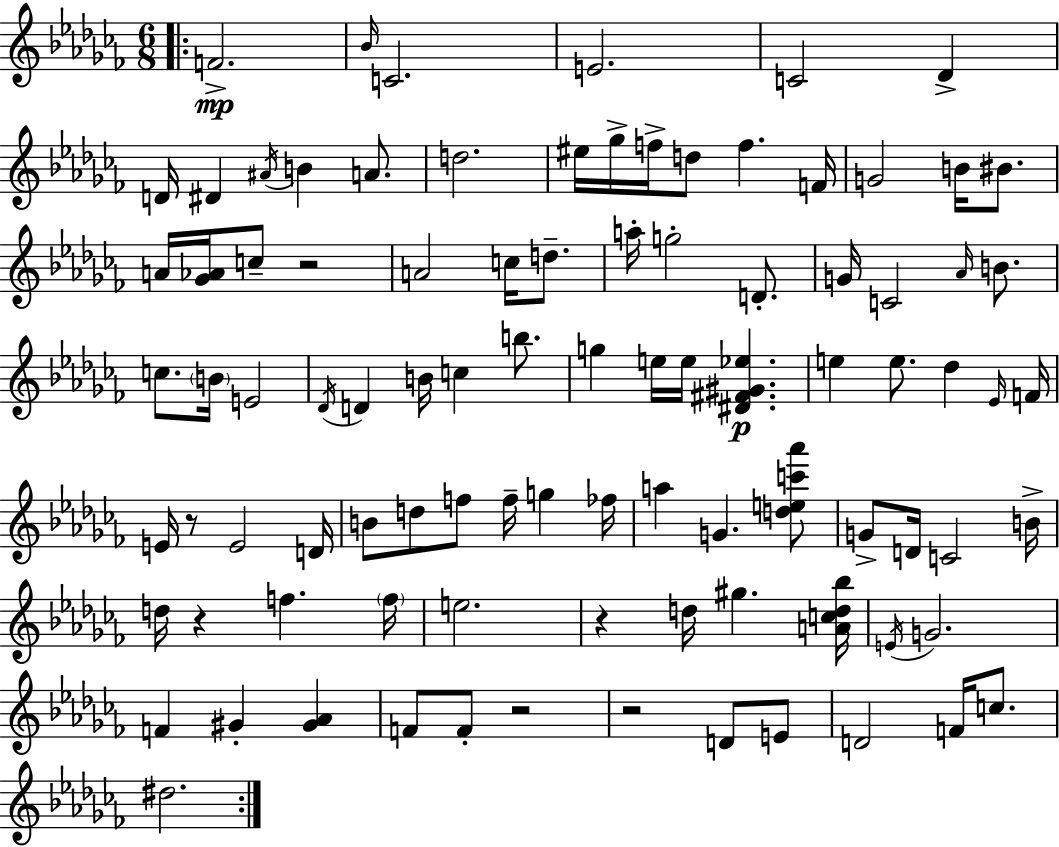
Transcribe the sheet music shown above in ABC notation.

X:1
T:
M:6/8
L:1/8
K:Abm
|: !mp!!accent!=F6 | {B/2} =C6 | =E6 | =C4 !accent!D2 |
=D/2 ^D2 {/^A/2} =B2 =A3/2 | =d6 | ^e/2 !accent!g/2 !accent!=f/2 =d =f3 =F/2 | =G4 =B/2 ^B3/2 |
=A/2 [G_A]/2 !tenuto!=c z4 | =A4 =c/2 !tenuto!=d3/2 | .=a/2 .=g4 .=D3/2 | =G/2 =C4 {A/2} =B3/2 |
=c3/2 =B/2 =E4 | {/D/2} =D2 =B/2 =c2 =b3/2 | =g2 =e/2 =e/2 !p![^D^F^G_e]3 | =e2 =e3/2 d2 {_E/2} =F/2 |
=E/2 z =E4 =D/2 | =B =d =f !tenuto!=f/2 =g2 _f/2 | =a2 =G3 [=d=e=c'_a'] | !accent!=G =D/2 =C4 !accent!=B/2 |
=d/2 z2 =f3 =f/2 | =e6 | z2 =d/2 ^g3 [=A=c=db]/2 | {/=E/2} =G6 |
=F2 .^G2 [^GA]2 | =F .=F z4 | z4 =D =E | =D4 =F/2 =c3/2 |
^d6 :|